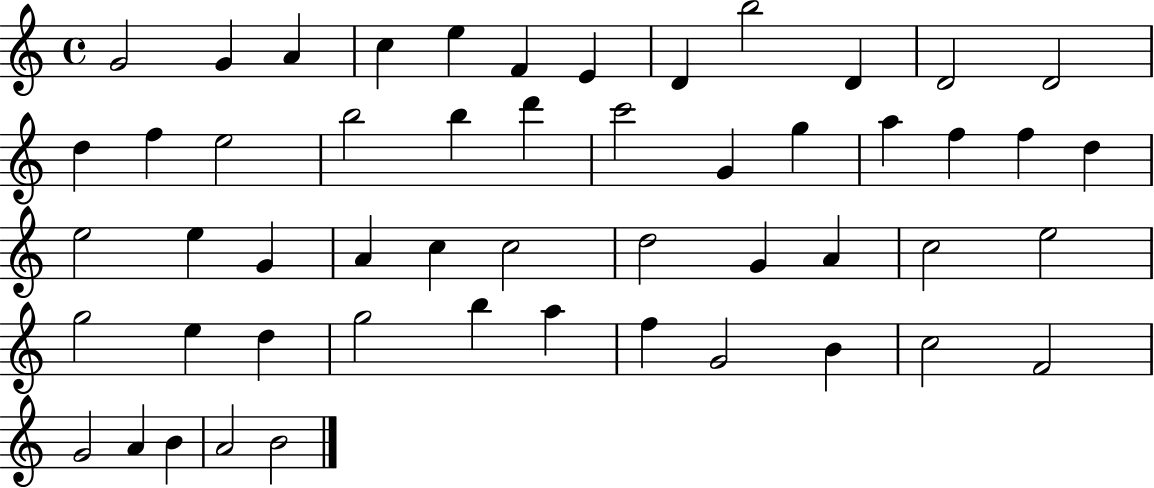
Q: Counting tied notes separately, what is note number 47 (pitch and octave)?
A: F4